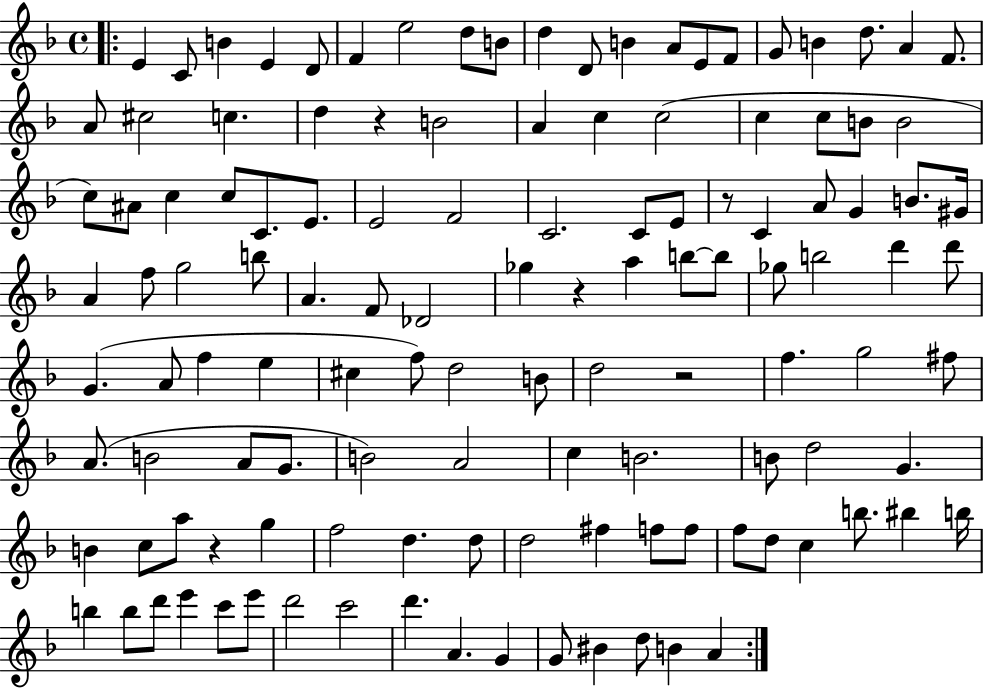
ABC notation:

X:1
T:
M:C
L:1/8
K:F
|: E2 C =B2 E2 D | F2 e4 d =B | d2 D =B2 A E F | G =B2 d3/2 A2 F3/2 |
A ^c4 =c3 | d2 z2 =B4 | A2 c2 (c4 | c2 c =B =B4 |
c) ^A c2 c C3/2 E3/2 | E4 F4 | C6 C E | z C2 A G2 =B3/2 ^G/2 |
A2 f g4 =b | A3 F _D4 | _g2 z2 a2 =b- =b | _g =b4 d'2 d' |
(G3 A f2 e2 | ^c2 f) d4 =B | d4 z4 | f3 g4 ^f |
(A3/2 =B4 A G3/2 | =B4) A4 | c2 =B6 | =B d4 G3 |
=B2 c a z2 g2 | f4 d3 d | d4 ^f2 =f =f | f d c2 =b3/2 ^b2 =b/2 |
=b2 =b d' e'2 c' e' | d'4 c'4 | d'3 A3 G2 | G ^B2 d =B2 A2 :|